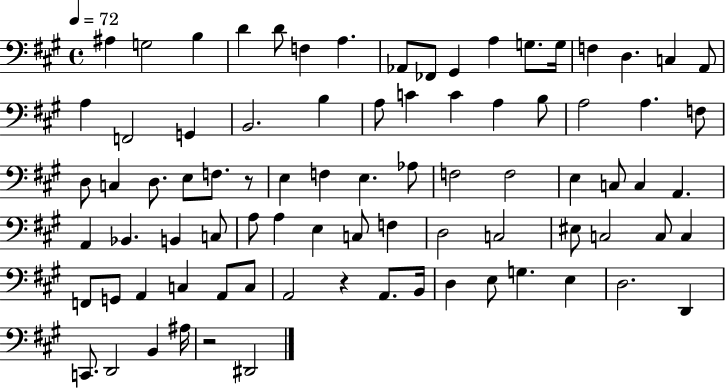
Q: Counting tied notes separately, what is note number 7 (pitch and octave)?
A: A3